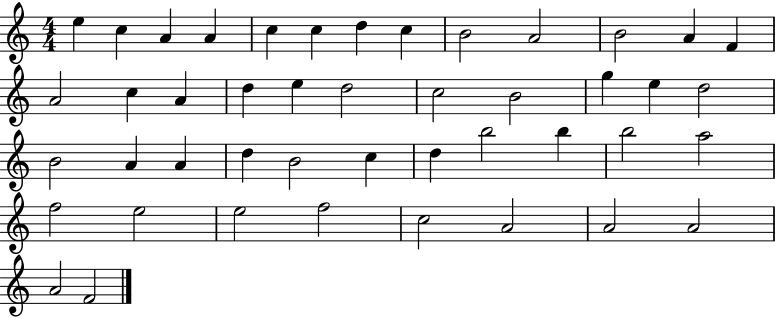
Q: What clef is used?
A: treble